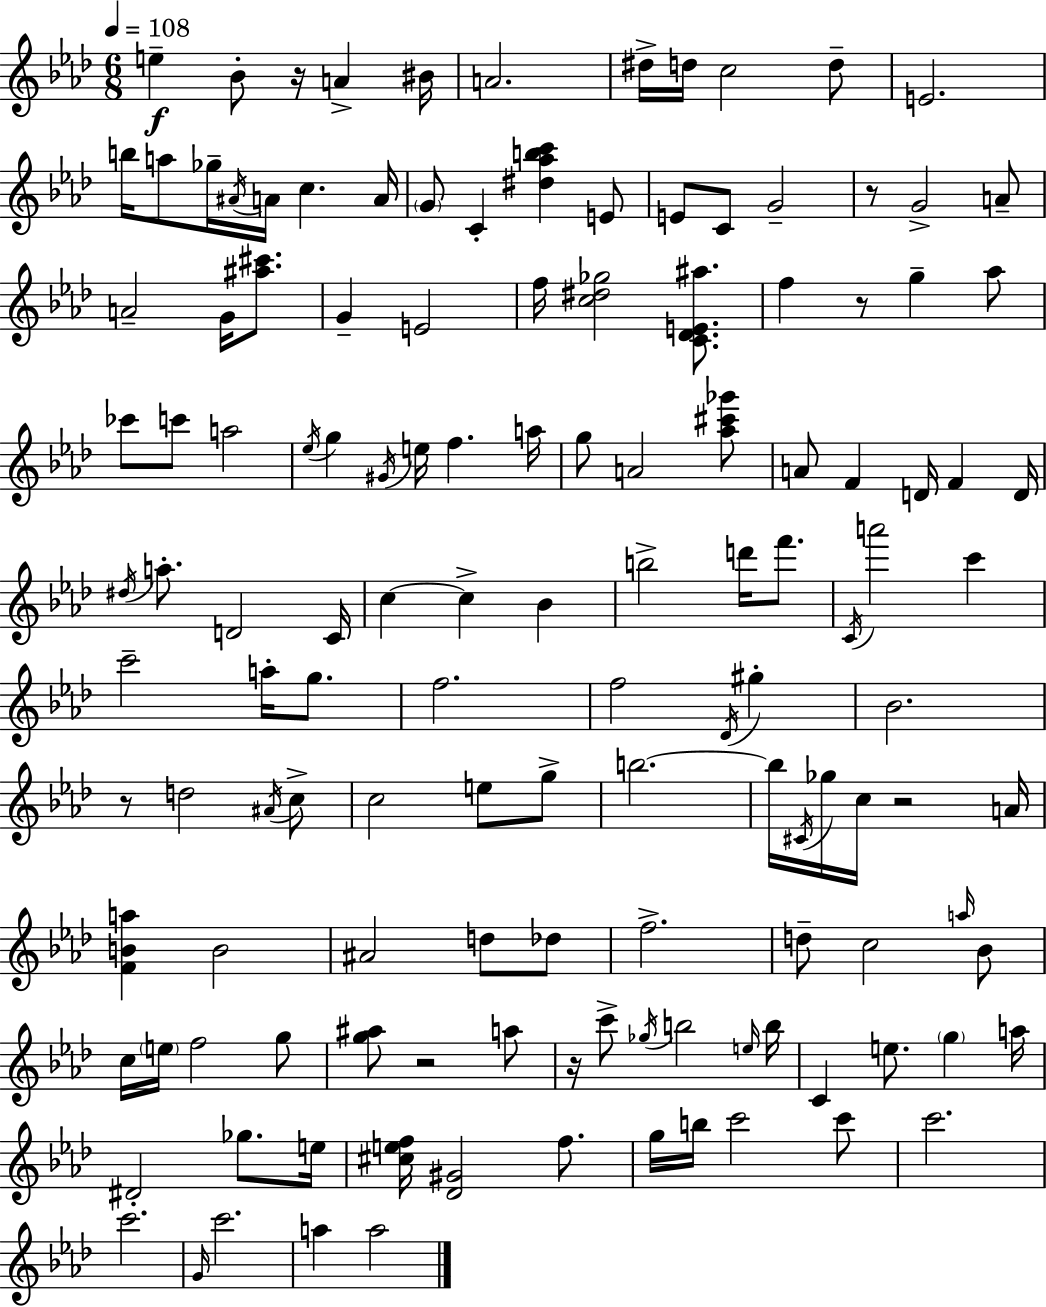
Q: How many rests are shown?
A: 7